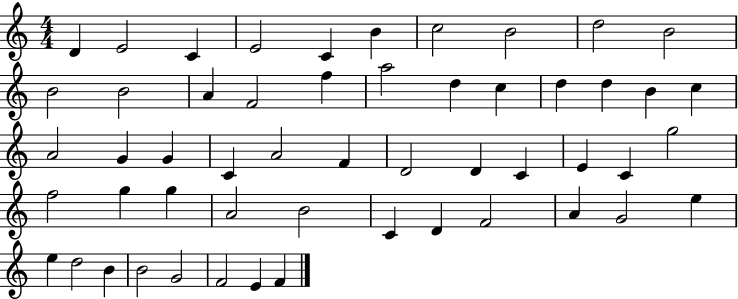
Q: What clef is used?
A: treble